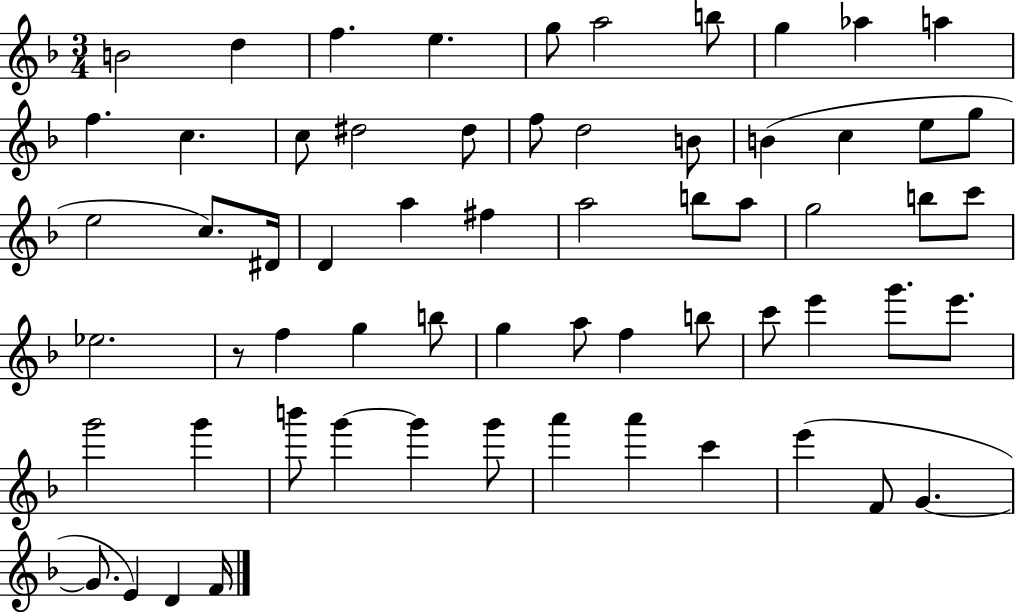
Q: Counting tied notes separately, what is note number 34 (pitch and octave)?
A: C6